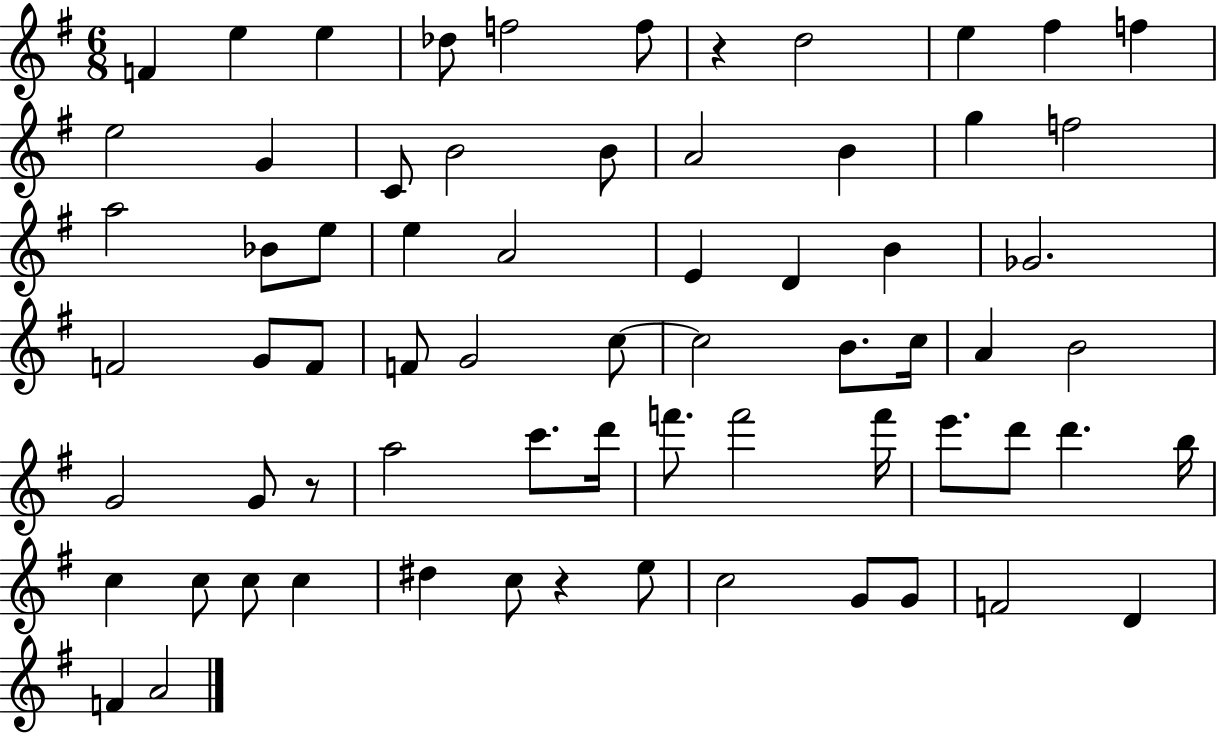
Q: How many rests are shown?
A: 3